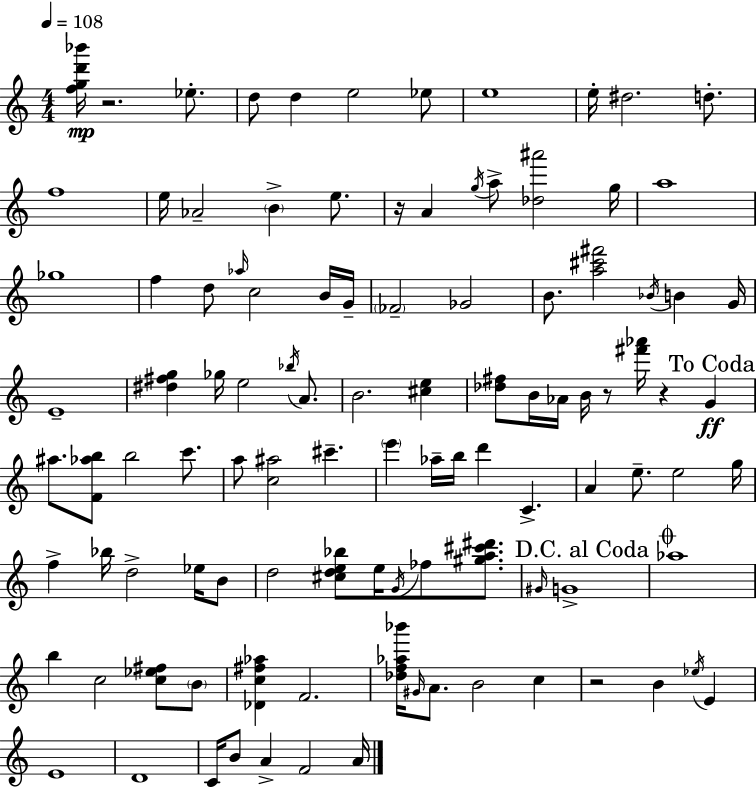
X:1
T:
M:4/4
L:1/8
Q:1/4=108
K:Am
!mp![fgd'_b']/2 z6 ._e3/2 | d d2 e4 _e | e8 | .e/2 ^d6 .=d3/2 |
f8 | e/2 !tenuto!_A4 !accent!B2 e3/2 | z/2 A2 {/g/2} !accent!a [_d^a']4 g/2 | a8 |
_g8 | f2 d {_a/2} c4 B/2 !tenuto!G/2 | !tenuto!_F4 _G4 | B3/2 [a^c'^f']4 {/_B/2} =B2 G/2 |
!tenuto!E8 | [^d^fg]2 _g/2 e4 {/_b/2} A3/2 | B6 [^ce]2 | [_d^f] B/2 _A/2 B/2 z [^f'_a']/2 z2 !ff!G2 "^To Coda"|
^a3/2 [F_ab] b4 c'3/2 | a [c^a]4 !tenuto!^c'3 | e'2 !tenuto!_a/2 b/2 d'2 !accent!C3 | A2 !tenuto!e3/2 e4 g/2 |
!accent!f2 _b/2 !accent!d4 _e/2 =B | d4 [^cde_b] e/2 {/G/2} _f [^ga^c'^d']3/2 | {^G/2} !accent!=G8 "^D.C. al Coda"| !coda!_a8 |
b2 c4 [c_e^f] B | [_Dc^f_a]2 =F6 | [_df_a_b']/2 {^G/2} =A3/2 =B4 c2 | z4 B2 {/_e/2} =E2 |
E8 | D8 | C/2 B !accent!A2 F4 A/2 |]